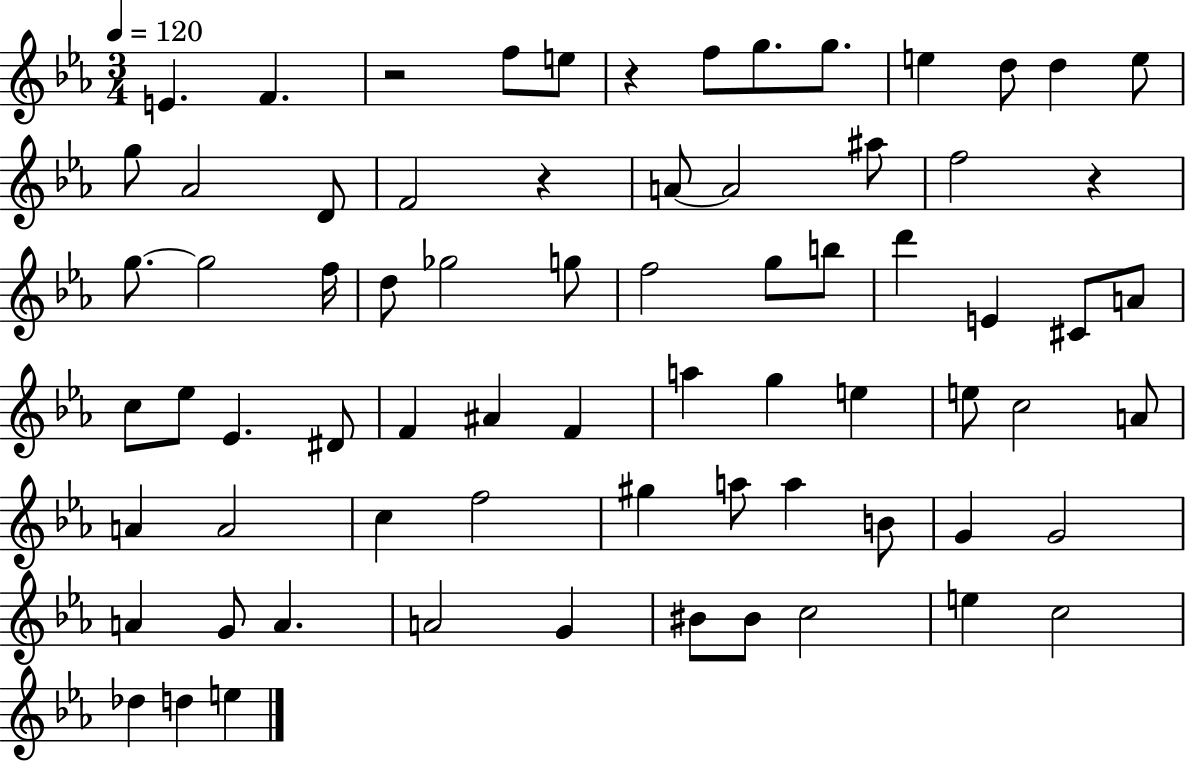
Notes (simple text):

E4/q. F4/q. R/h F5/e E5/e R/q F5/e G5/e. G5/e. E5/q D5/e D5/q E5/e G5/e Ab4/h D4/e F4/h R/q A4/e A4/h A#5/e F5/h R/q G5/e. G5/h F5/s D5/e Gb5/h G5/e F5/h G5/e B5/e D6/q E4/q C#4/e A4/e C5/e Eb5/e Eb4/q. D#4/e F4/q A#4/q F4/q A5/q G5/q E5/q E5/e C5/h A4/e A4/q A4/h C5/q F5/h G#5/q A5/e A5/q B4/e G4/q G4/h A4/q G4/e A4/q. A4/h G4/q B#4/e B#4/e C5/h E5/q C5/h Db5/q D5/q E5/q